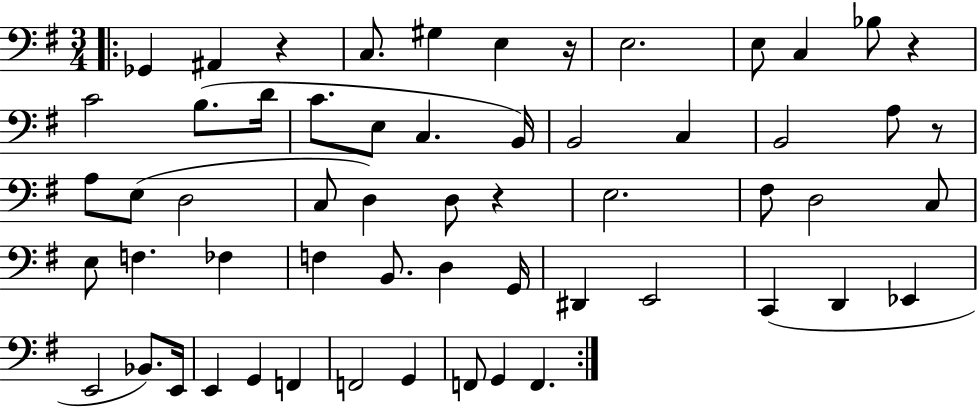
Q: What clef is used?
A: bass